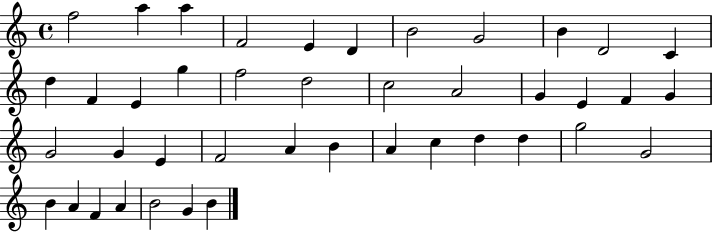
X:1
T:
M:C
L:1/8
K:C
f4 a2 a2 | F4 E2 D2 | B4 G4 | B2 D4 C2 |
d2 F2 E2 g2 | f4 d4 | c4 A4 | G2 E2 F2 G2 |
G4 G2 E2 | F4 A2 B2 | A2 c2 d2 d2 | g4 G4 |
B2 A2 F2 A2 | B4 G2 B2 |]